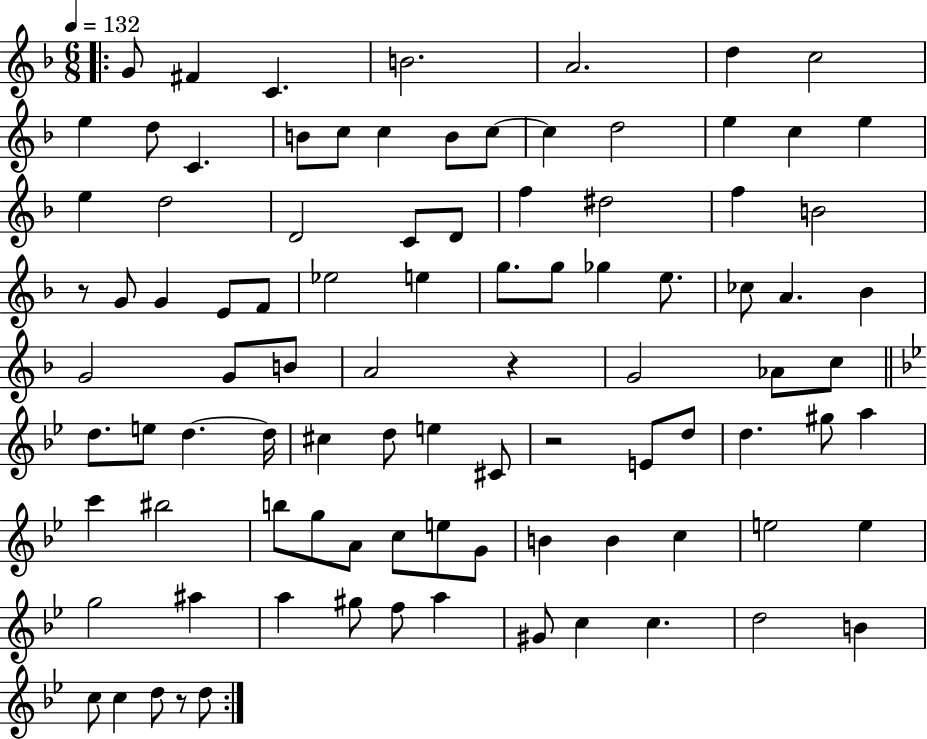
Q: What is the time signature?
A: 6/8